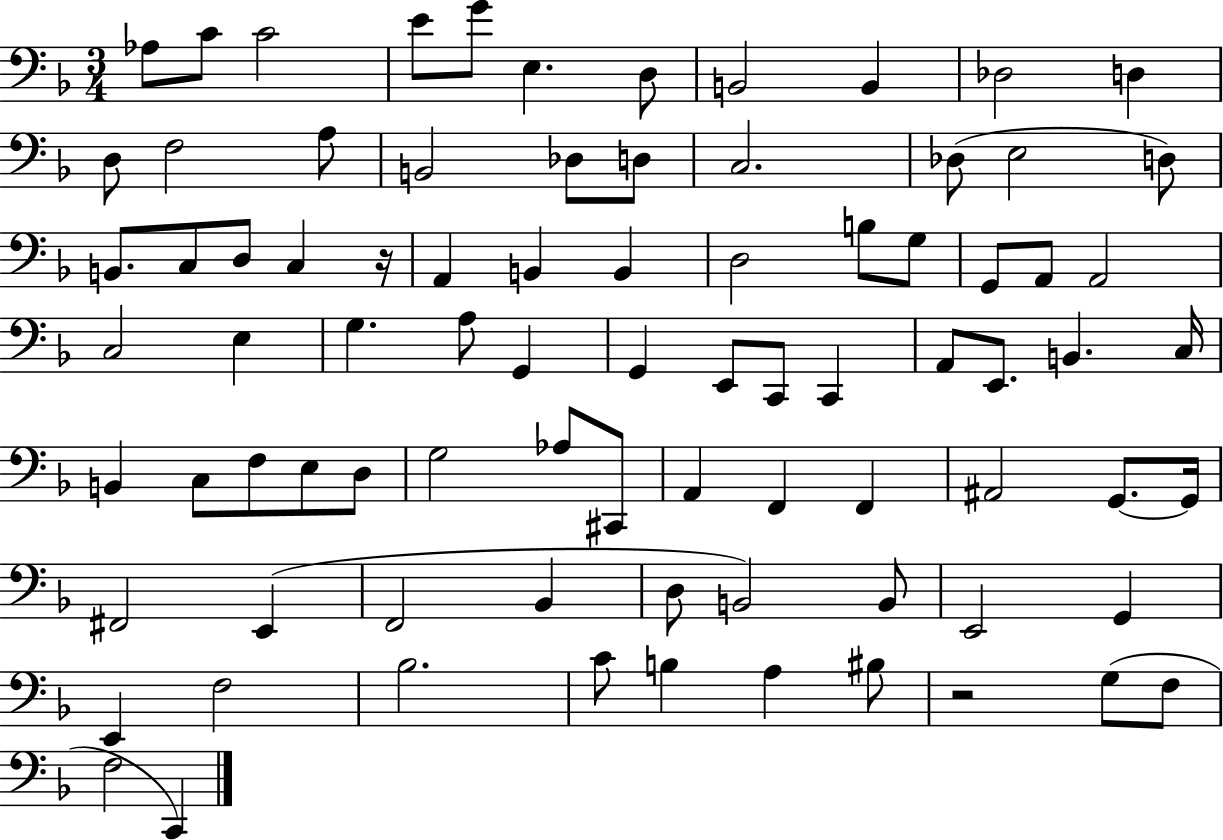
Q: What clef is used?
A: bass